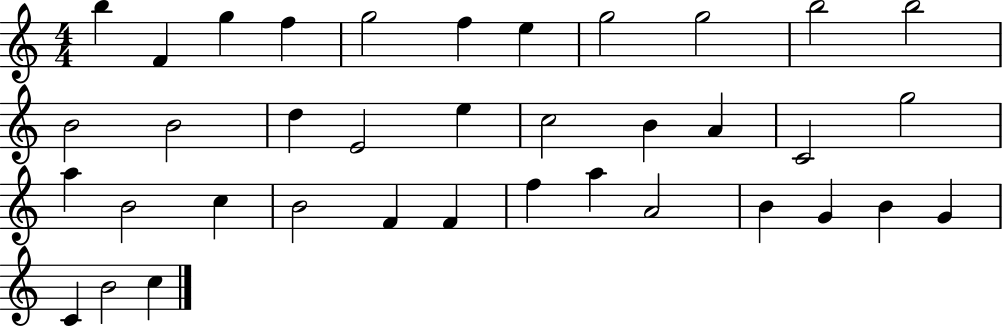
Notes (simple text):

B5/q F4/q G5/q F5/q G5/h F5/q E5/q G5/h G5/h B5/h B5/h B4/h B4/h D5/q E4/h E5/q C5/h B4/q A4/q C4/h G5/h A5/q B4/h C5/q B4/h F4/q F4/q F5/q A5/q A4/h B4/q G4/q B4/q G4/q C4/q B4/h C5/q